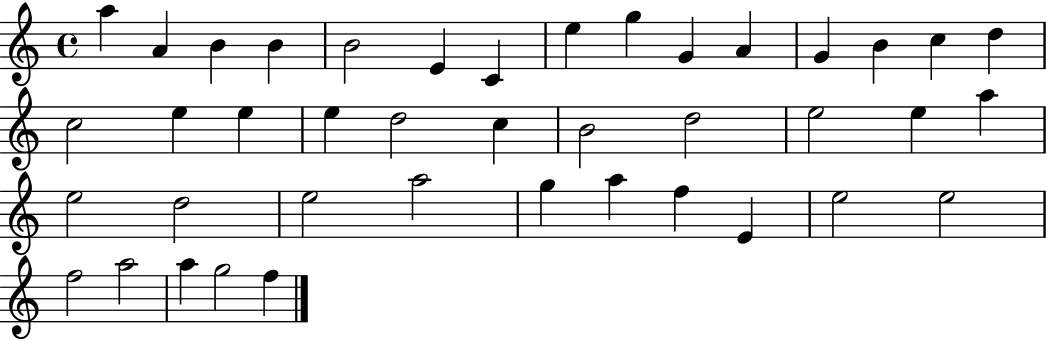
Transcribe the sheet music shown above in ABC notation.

X:1
T:
M:C
L:1/8
K:C
a2 A2 B2 B2 | B4 E2 C2 | e2 g2 G2 A2 | G2 B2 c2 d2 |
c4 e2 e2 | e2 d4 c2 | B4 d4 | e4 e2 a2 |
e4 d4 | e4 a4 | g2 a2 f2 E2 | e4 e4 |
f4 a4 | a2 g4 f2 |]